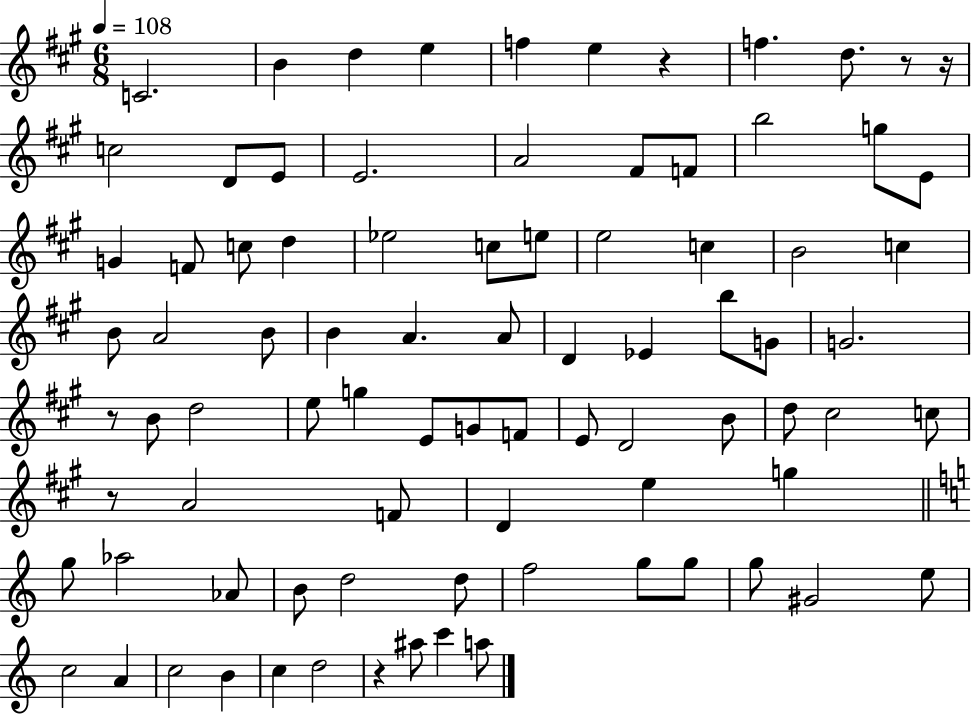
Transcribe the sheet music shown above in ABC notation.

X:1
T:
M:6/8
L:1/8
Q:1/4=108
K:A
=C6 | B2 d2 e2 | =f2 e2 z2 | =f3 d3/2 z z/2 |
=c4 D E | E6 | A4 F =F | b4 =g E |
=G2 =F =c d2 | _e4 =c =e | e4 =c2 | B4 =c2 |
B A4 B | B2 A3 A | D2 _E2 b =G | =G6 |
z B d4 | e =g2 E =G =F | E D4 B | d c4 =c |
z A4 =F | D2 e2 =g2 ||
K:C
g _a4 _A | B d4 d | f4 g g | g ^G4 e |
c4 A2 | c4 B2 | c2 d4 | z2 ^a c'2 =a |]